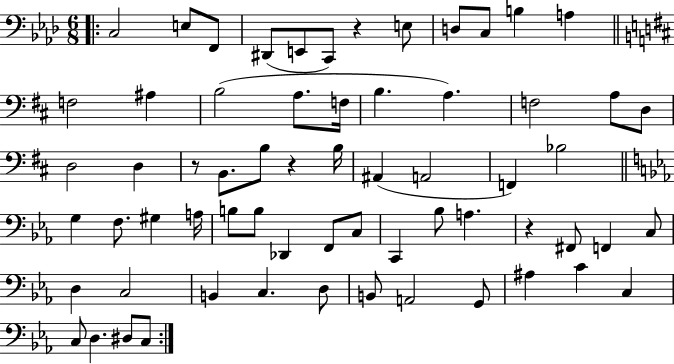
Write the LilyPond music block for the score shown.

{
  \clef bass
  \numericTimeSignature
  \time 6/8
  \key aes \major
  \repeat volta 2 { \bar ".|:" c2 e8 f,8 | dis,8( e,8 c,8) r4 e8 | d8 c8 b4 a4 | \bar "||" \break \key d \major f2 ais4 | b2( a8. f16 | b4. a4.) | f2 a8 d8 | \break d2 d4 | r8 b,8. b8 r4 b16 | ais,4( a,2 | f,4) bes2 | \break \bar "||" \break \key ees \major g4 f8. gis4 a16 | b8 b8 des,4 f,8 c8 | c,4 bes8 a4. | r4 fis,8 f,4 c8 | \break d4 c2 | b,4 c4. d8 | b,8 a,2 g,8 | ais4 c'4 c4 | \break c8 d4. dis8 c8 | }
}